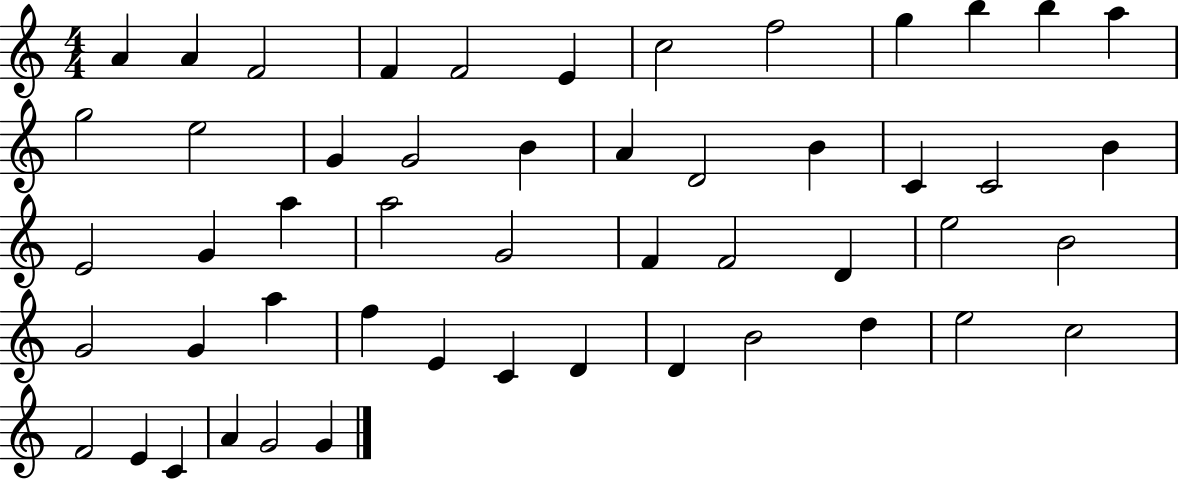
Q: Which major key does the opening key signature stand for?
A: C major